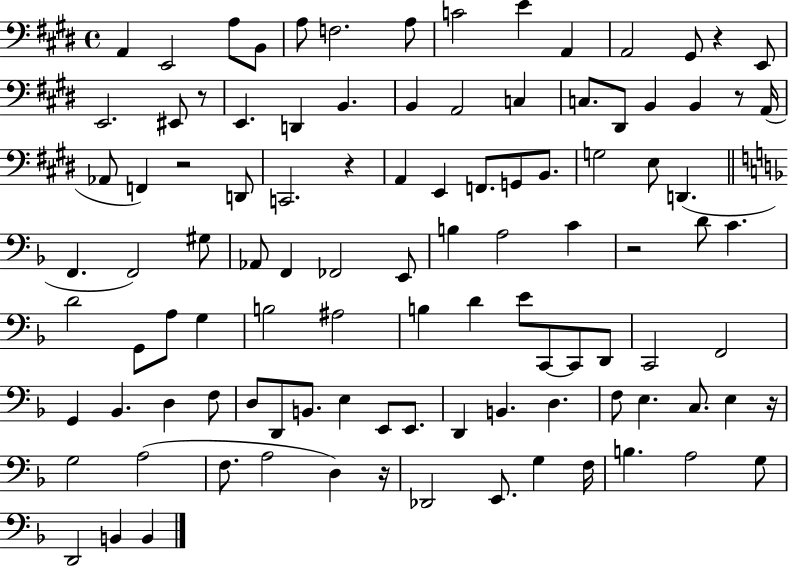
{
  \clef bass
  \time 4/4
  \defaultTimeSignature
  \key e \major
  a,4 e,2 a8 b,8 | a8 f2. a8 | c'2 e'4 a,4 | a,2 gis,8 r4 e,8 | \break e,2. eis,8 r8 | e,4. d,4 b,4. | b,4 a,2 c4 | c8. dis,8 b,4 b,4 r8 a,16( | \break aes,8 f,4) r2 d,8 | c,2. r4 | a,4 e,4 f,8. g,8 b,8. | g2 e8 d,4.( | \break \bar "||" \break \key f \major f,4. f,2) gis8 | aes,8 f,4 fes,2 e,8 | b4 a2 c'4 | r2 d'8 c'4. | \break d'2 g,8 a8 g4 | b2 ais2 | b4 d'4 e'8 c,8~ c,8 d,8 | c,2 f,2 | \break g,4 bes,4. d4 f8 | d8 d,8 b,8. e4 e,8 e,8. | d,4 b,4. d4. | f8 e4. c8. e4 r16 | \break g2 a2( | f8. a2 d4) r16 | des,2 e,8. g4 f16 | b4. a2 g8 | \break d,2 b,4 b,4 | \bar "|."
}